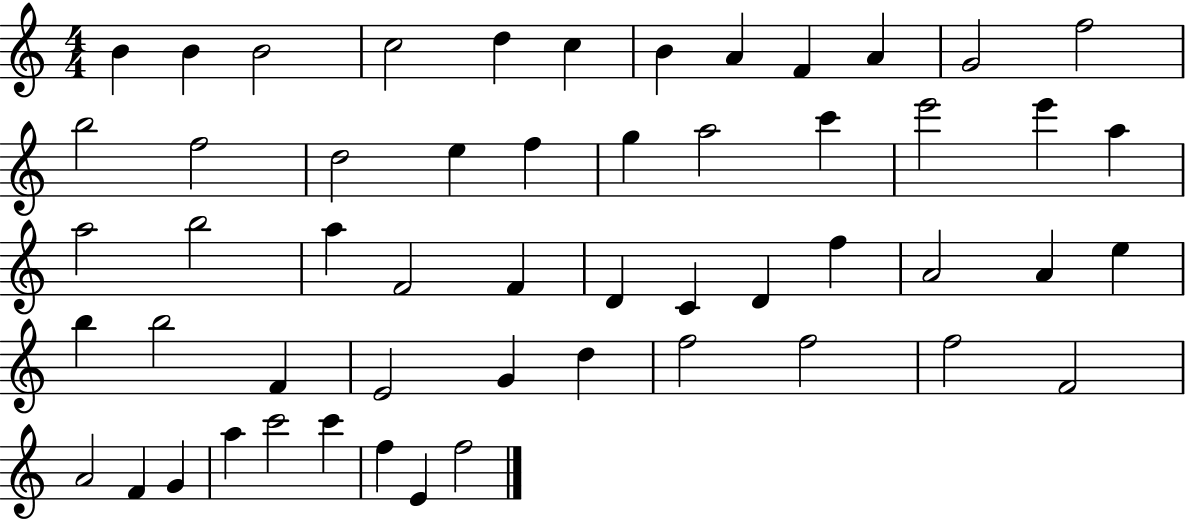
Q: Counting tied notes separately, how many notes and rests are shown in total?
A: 54